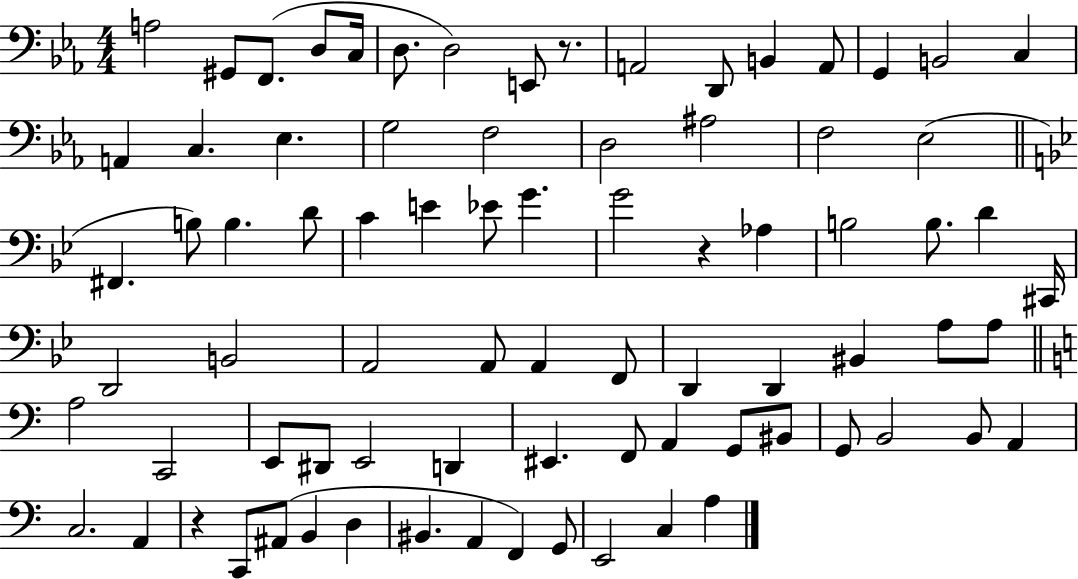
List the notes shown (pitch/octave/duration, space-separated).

A3/h G#2/e F2/e. D3/e C3/s D3/e. D3/h E2/e R/e. A2/h D2/e B2/q A2/e G2/q B2/h C3/q A2/q C3/q. Eb3/q. G3/h F3/h D3/h A#3/h F3/h Eb3/h F#2/q. B3/e B3/q. D4/e C4/q E4/q Eb4/e G4/q. G4/h R/q Ab3/q B3/h B3/e. D4/q C#2/s D2/h B2/h A2/h A2/e A2/q F2/e D2/q D2/q B#2/q A3/e A3/e A3/h C2/h E2/e D#2/e E2/h D2/q E#2/q. F2/e A2/q G2/e B#2/e G2/e B2/h B2/e A2/q C3/h. A2/q R/q C2/e A#2/e B2/q D3/q B#2/q. A2/q F2/q G2/e E2/h C3/q A3/q